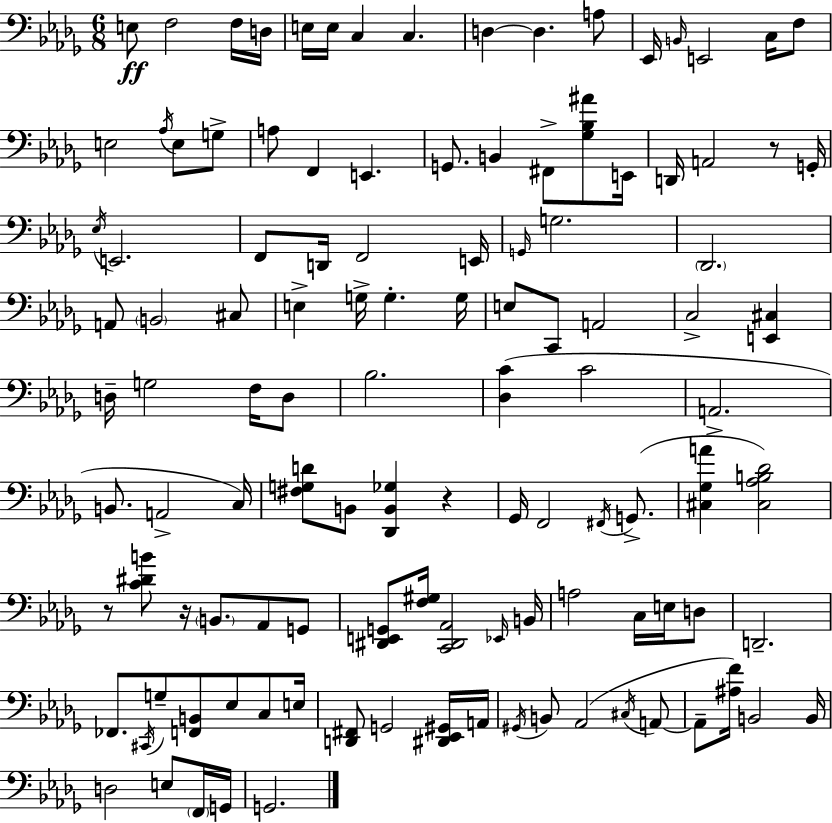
E3/e F3/h F3/s D3/s E3/s E3/s C3/q C3/q. D3/q D3/q. A3/e Eb2/s {B2/s} E2/h C3/s F3/e E3/h {Ab3/s} E3/e G3/e A3/e F2/q E2/q. G2/e. B2/q F#2/e [Gb3,Bb3,A#4]/e E2/s D2/s A2/h R/e G2/s {Eb3/s} E2/h. F2/e D2/s F2/h E2/s {G2/s} G3/h. Db2/h. A2/e B2/h C#3/e E3/q G3/s G3/q. G3/s E3/e C2/e A2/h C3/h [E2,C#3]/q D3/s G3/h F3/s D3/e Bb3/h. [Db3,C4]/q C4/h A2/h. B2/e. A2/h C3/s [F#3,G3,D4]/e B2/e [Db2,B2,Gb3]/q R/q Gb2/s F2/h {F#2/s} G2/e. [C#3,Gb3,A4]/q [C#3,Ab3,B3,Db4]/h R/e [C4,D#4,B4]/e R/s B2/e. Ab2/e G2/e [D#2,E2,G2]/e [F3,G#3]/s [C2,D#2,Ab2]/h {Eb2/s} B2/s A3/h C3/s E3/s D3/e D2/h. Fb2/e. {C#2/s} G3/e [F2,B2]/e Eb3/e C3/e E3/s [D2,F#2]/e G2/h [D#2,Eb2,G#2]/s A2/s {G#2/s} B2/e Ab2/h {C#3/s} A2/e A2/e [A#3,F4]/s B2/h B2/s D3/h E3/e F2/s G2/s G2/h.